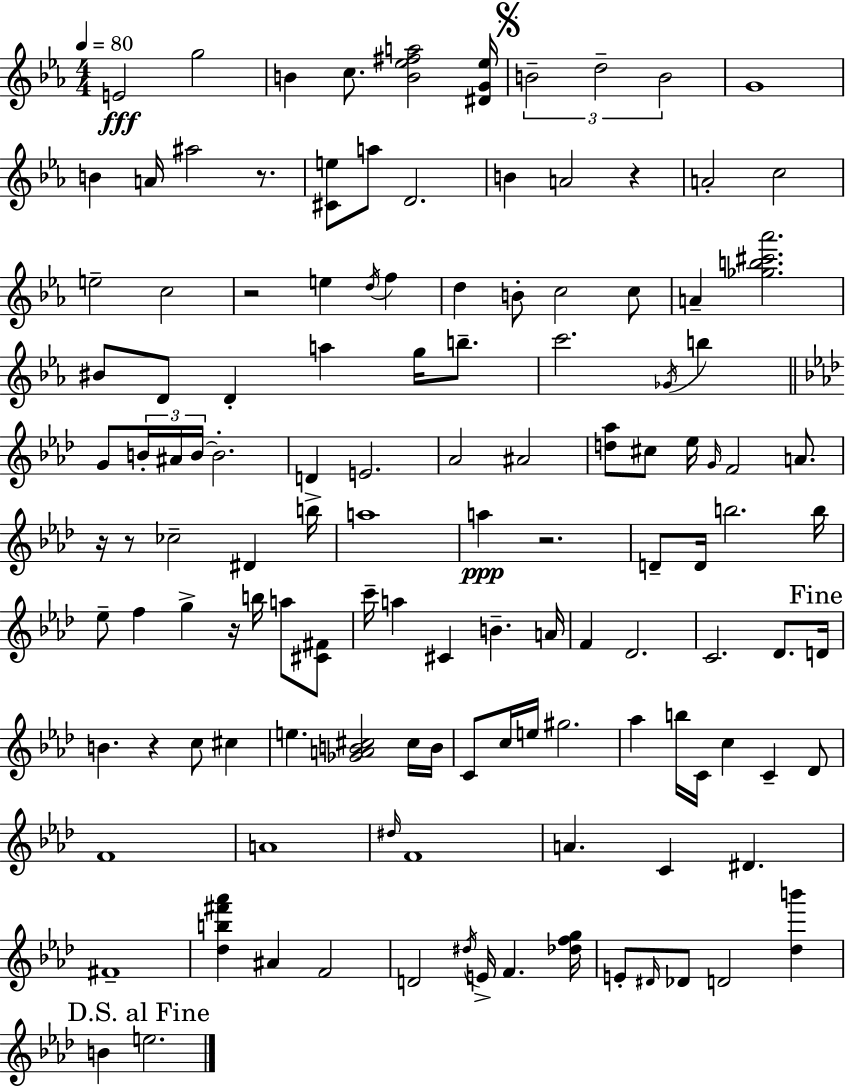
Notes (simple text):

E4/h G5/h B4/q C5/e. [B4,Eb5,F#5,A5]/h [D#4,G4,Eb5]/s 3(B4/h D5/h B4/h) G4/w B4/q A4/s A#5/h R/e. [C#4,E5]/e A5/e D4/h. B4/q A4/h R/q A4/h C5/h E5/h C5/h R/h E5/q {D5/s} F5/q D5/q B4/e C5/h C5/e A4/q [Gb5,B5,C#6,Ab6]/h. B#4/e D4/e D4/q A5/q G5/s B5/e. C6/h. {Gb4/s} B5/q G4/e 3(B4/s A#4/s B4/s) B4/h. D4/q E4/h. Ab4/h A#4/h [D5,Ab5]/e C#5/e Eb5/s {G4/s} F4/h A4/e. R/s R/e Cb5/h D#4/q B5/s A5/w A5/q R/h. D4/e D4/s B5/h. B5/s Eb5/e F5/q G5/q R/s B5/s A5/e [C#4,F#4]/e C6/s A5/q C#4/q B4/q. A4/s F4/q Db4/h. C4/h. Db4/e. D4/s B4/q. R/q C5/e C#5/q E5/q. [Gb4,A4,B4,C#5]/h C#5/s B4/s C4/e C5/s E5/s G#5/h. Ab5/q B5/s C4/s C5/q C4/q Db4/e F4/w A4/w {D#5/s} F4/w A4/q. C4/q D#4/q. F#4/w [Db5,B5,F#6,Ab6]/q A#4/q F4/h D4/h {D#5/s} E4/s F4/q. [Db5,F5,G5]/s E4/e {D#4/s} Db4/e D4/h [Db5,B6]/q B4/q E5/h.